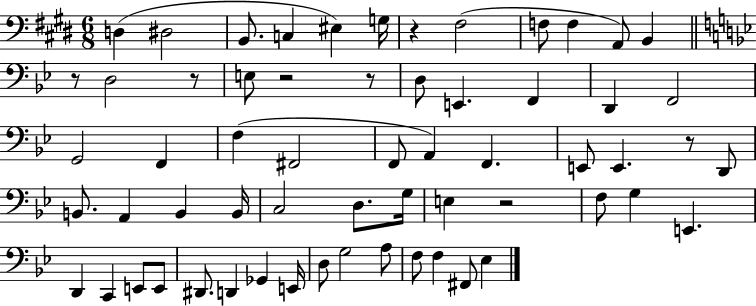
X:1
T:
M:6/8
L:1/8
K:E clef=bass
(=D,2 ^D,4 | B,,3/2 =C,2 ^E,2) =G,/2 | z2 (F,4 | =F, =F,2 A,,) B,,2 ||
K:Bb clef=bass
z D,4 z | =E, z4 z | D, =E,,3 F,,2 | D,,2 F,,4 |
G,,4 F,,2 | (F,2 ^F,,4 | F,, A,,2) F,,3 | =E,, =E,,3 z D,, |
=B,,3/2 A,,2 =B,,2 =B,,/2 | C,4 D,3/2 G,/2 | =E,2 z4 | F, G,2 =E,,3 |
D,,2 C,,2 =E,, =E,, | ^D,,3/2 =D,,2 _G,,2 =E,,/2 | D, G,4 A, | F, F,2 ^F,, E,2 |]